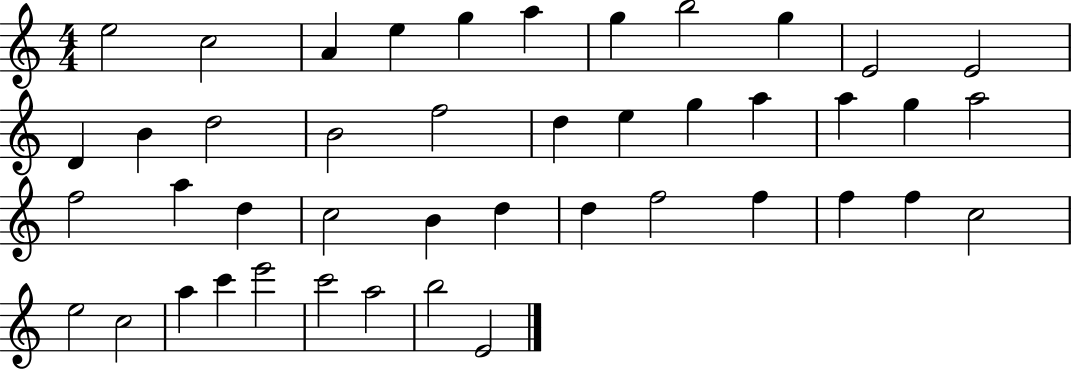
{
  \clef treble
  \numericTimeSignature
  \time 4/4
  \key c \major
  e''2 c''2 | a'4 e''4 g''4 a''4 | g''4 b''2 g''4 | e'2 e'2 | \break d'4 b'4 d''2 | b'2 f''2 | d''4 e''4 g''4 a''4 | a''4 g''4 a''2 | \break f''2 a''4 d''4 | c''2 b'4 d''4 | d''4 f''2 f''4 | f''4 f''4 c''2 | \break e''2 c''2 | a''4 c'''4 e'''2 | c'''2 a''2 | b''2 e'2 | \break \bar "|."
}